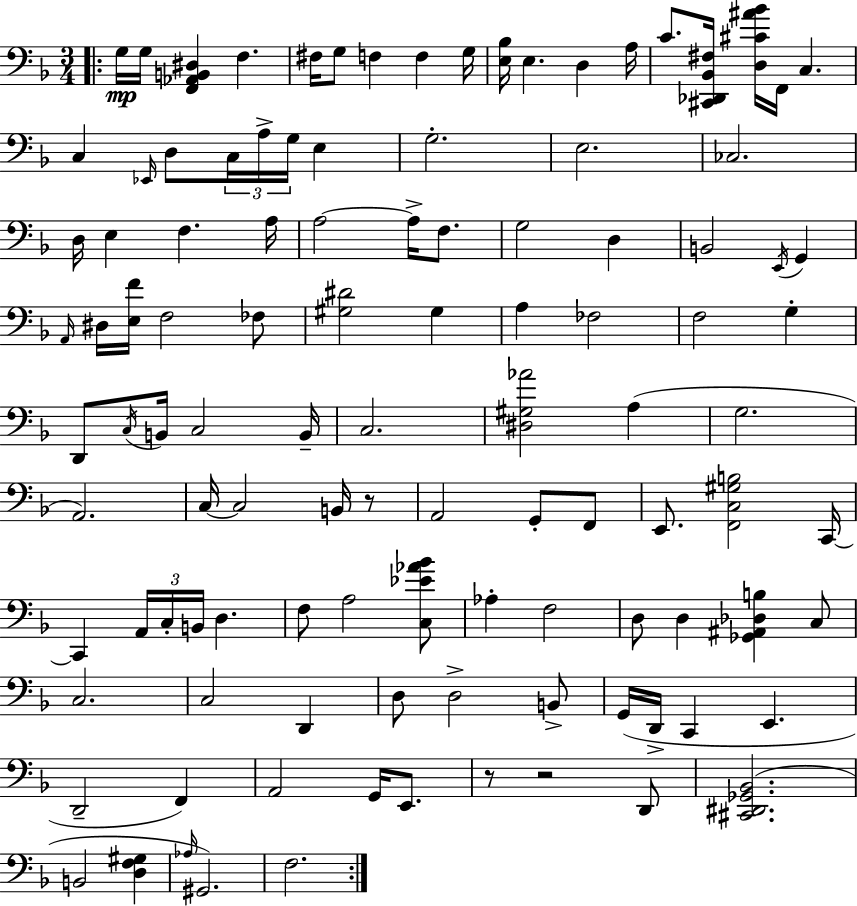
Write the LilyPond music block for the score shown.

{
  \clef bass
  \numericTimeSignature
  \time 3/4
  \key d \minor
  \repeat volta 2 { \bar ".|:" g16\mp g16 <f, aes, b, dis>4 f4. | fis16 g8 f4 f4 g16 | <e bes>16 e4. d4 a16 | c'8. <cis, des, bes, fis>16 <d cis' ais' bes'>16 f,16 c4. | \break c4 \grace { ees,16 } d8 \tuplet 3/2 { c16 a16-> g16 } e4 | g2.-. | e2. | ces2. | \break d16 e4 f4. a16 | a2~ a16-> f8. | g2 d4 | b,2 \acciaccatura { e,16 } g,4 | \break \grace { a,16 } dis16 <e f'>16 f2 fes8 | <gis dis'>2 gis4 | a4 fes2 | f2 g4-. | \break d,8 \acciaccatura { c16 } b,16 c2 b,16-- | c2. | <dis gis aes'>2 a4( | g2. | \break a,2.) | c16~ c2 b,16 r8 | a,2 g,8-. f,8 | e,8. <f, c gis b>2 c,16~ | \break c,4 \tuplet 3/2 { a,16 c16-. b,16 } d4. | f8 a2 <c ees' aes' bes'>8 | aes4-. f2 | d8 d4 <ges, ais, des b>4 c8 | \break c2. | c2 d,4 | d8 d2-> b,8-> | g,16( d,16-> c,4 e,4. | \break d,2-- f,4) | a,2 g,16 e,8. | r8 r2 d,8 | <cis, dis, ges, bes,>2.( | \break b,2 <d f gis>4 | \grace { aes16 }) gis,2. | f2. | }
}